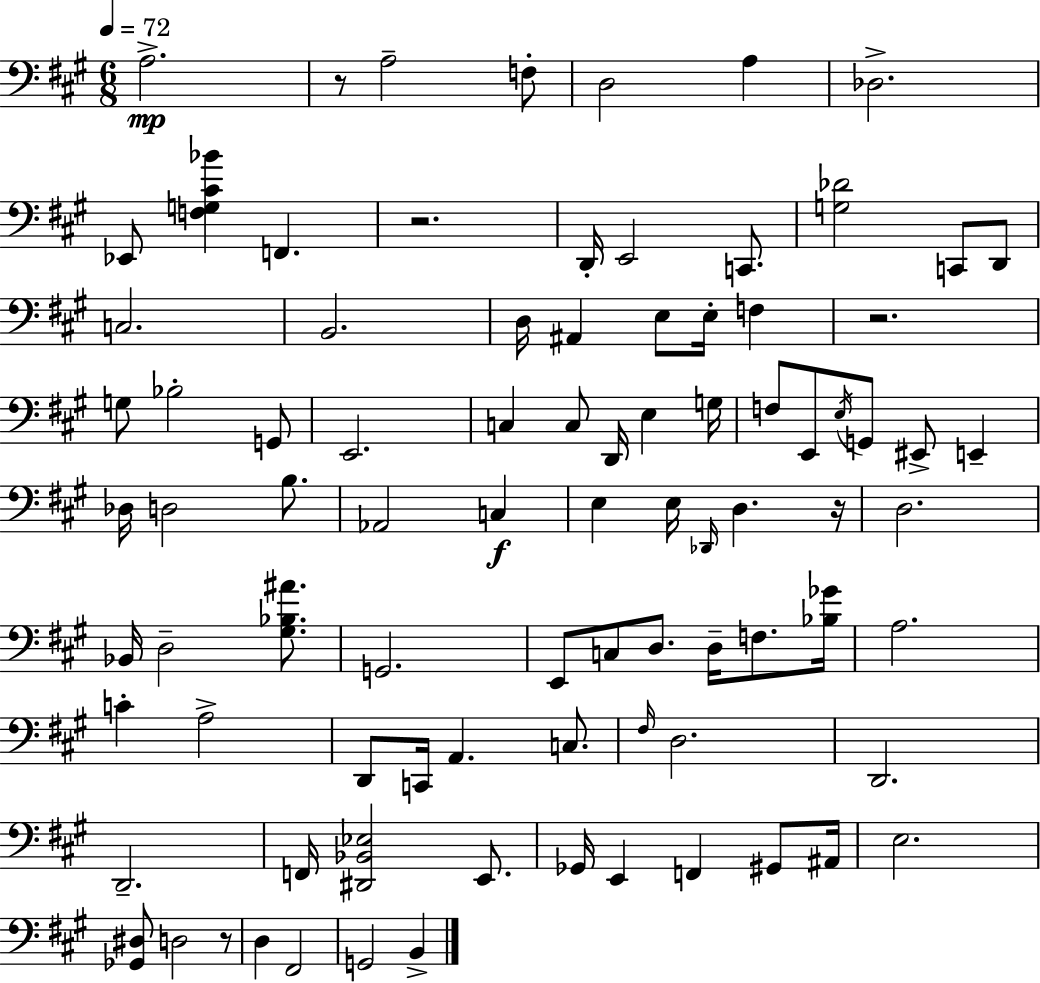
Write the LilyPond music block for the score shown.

{
  \clef bass
  \numericTimeSignature
  \time 6/8
  \key a \major
  \tempo 4 = 72
  a2.->\mp | r8 a2-- f8-. | d2 a4 | des2.-> | \break ees,8 <f g cis' bes'>4 f,4. | r2. | d,16-. e,2 c,8. | <g des'>2 c,8 d,8 | \break c2. | b,2. | d16 ais,4 e8 e16-. f4 | r2. | \break g8 bes2-. g,8 | e,2. | c4 c8 d,16 e4 g16 | f8 e,8 \acciaccatura { e16 } g,8 eis,8-> e,4-- | \break des16 d2 b8. | aes,2 c4\f | e4 e16 \grace { des,16 } d4. r16 | d2. | \break bes,16 d2-- <gis bes ais'>8. | g,2. | e,8 c8 d8. d16-- f8. <bes ges'>16 | a2. | \break c'4-. a2-> | d,8 c,16 a,4. c8. | \grace { fis16 } d2. | d,2. | \break d,2.-- | f,16 <dis, bes, ees>2 e,8. | ges,16 e,4 f,4 gis,8 ais,16 | e2. | \break <ges, dis>8 d2 r8 | d4 fis,2 | g,2 b,4-> | \bar "|."
}